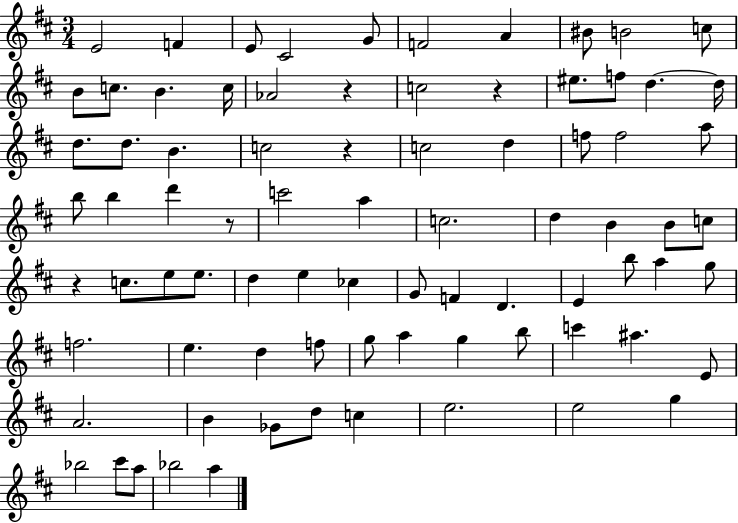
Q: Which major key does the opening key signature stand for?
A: D major